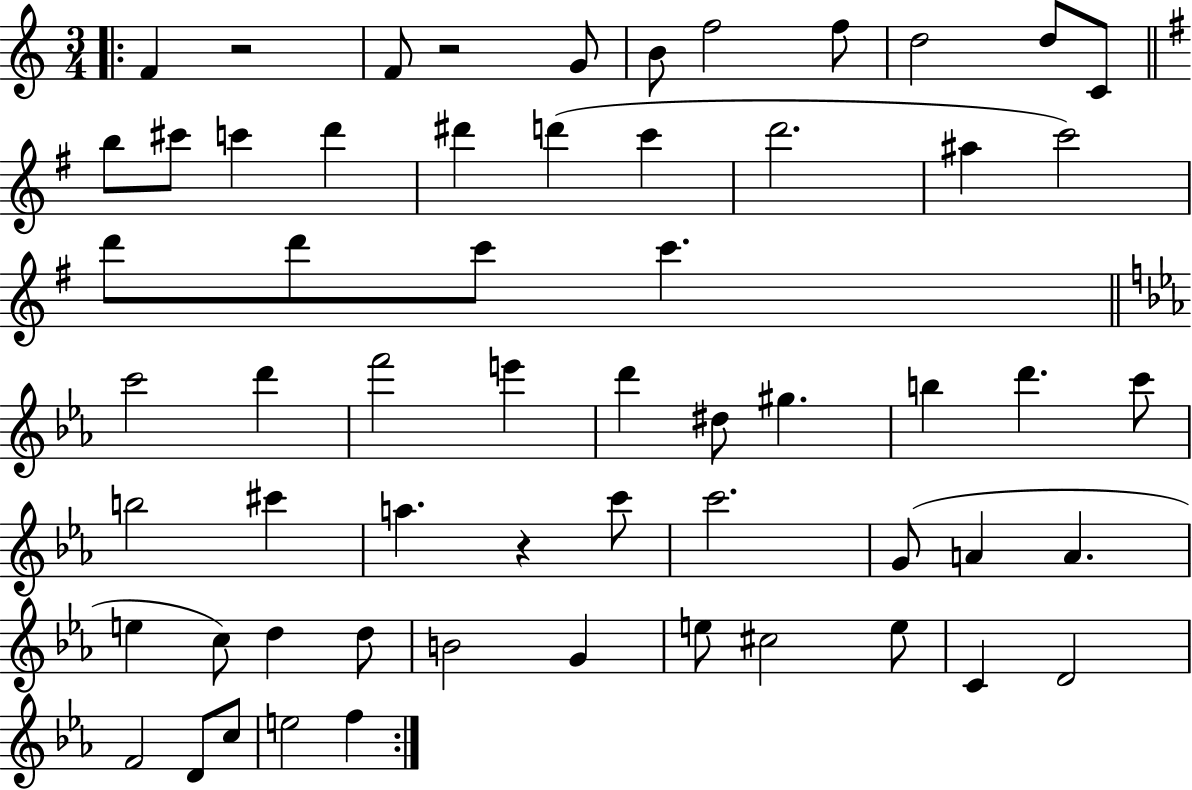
F4/q R/h F4/e R/h G4/e B4/e F5/h F5/e D5/h D5/e C4/e B5/e C#6/e C6/q D6/q D#6/q D6/q C6/q D6/h. A#5/q C6/h D6/e D6/e C6/e C6/q. C6/h D6/q F6/h E6/q D6/q D#5/e G#5/q. B5/q D6/q. C6/e B5/h C#6/q A5/q. R/q C6/e C6/h. G4/e A4/q A4/q. E5/q C5/e D5/q D5/e B4/h G4/q E5/e C#5/h E5/e C4/q D4/h F4/h D4/e C5/e E5/h F5/q